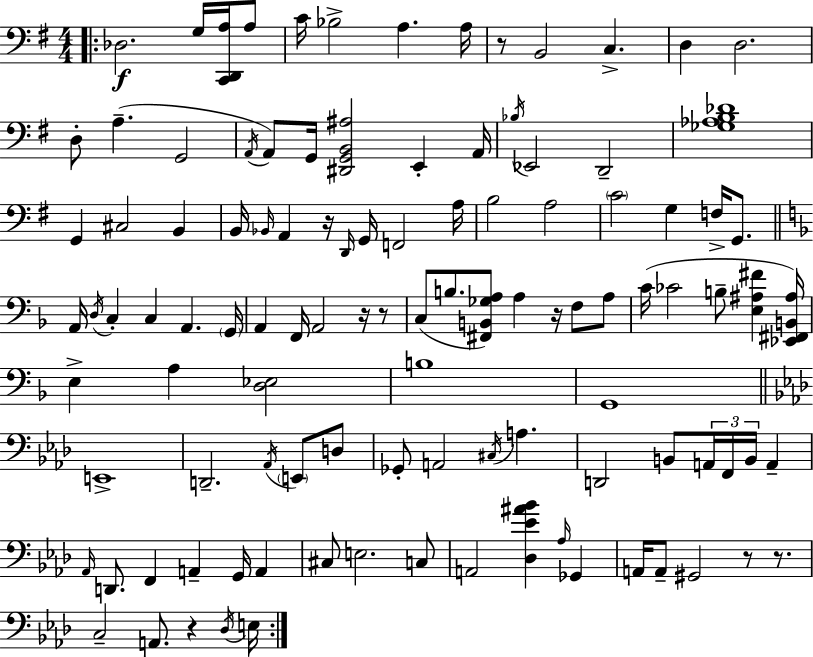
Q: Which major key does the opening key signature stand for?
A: G major